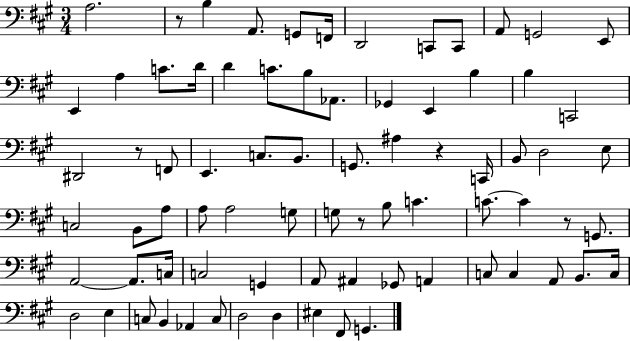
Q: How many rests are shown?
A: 5